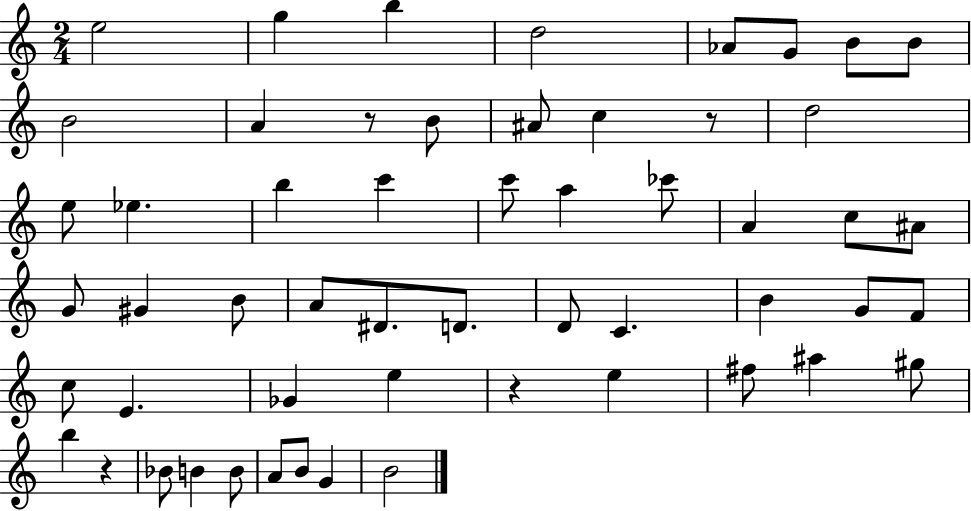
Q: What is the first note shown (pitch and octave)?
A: E5